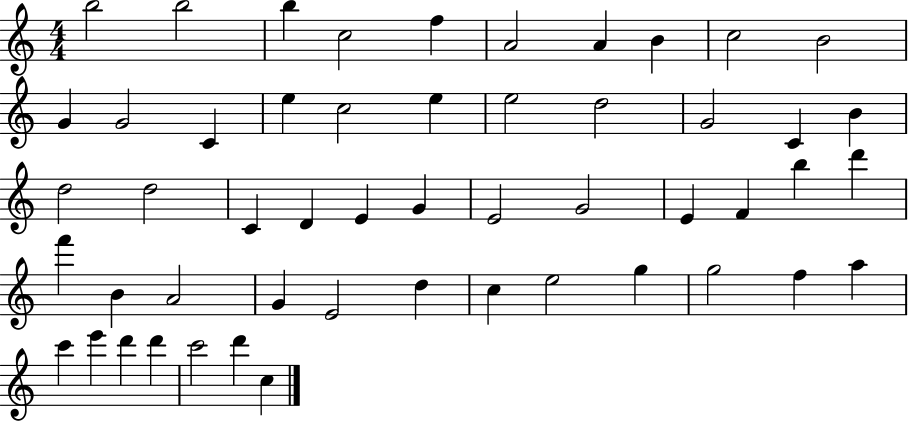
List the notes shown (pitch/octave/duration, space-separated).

B5/h B5/h B5/q C5/h F5/q A4/h A4/q B4/q C5/h B4/h G4/q G4/h C4/q E5/q C5/h E5/q E5/h D5/h G4/h C4/q B4/q D5/h D5/h C4/q D4/q E4/q G4/q E4/h G4/h E4/q F4/q B5/q D6/q F6/q B4/q A4/h G4/q E4/h D5/q C5/q E5/h G5/q G5/h F5/q A5/q C6/q E6/q D6/q D6/q C6/h D6/q C5/q